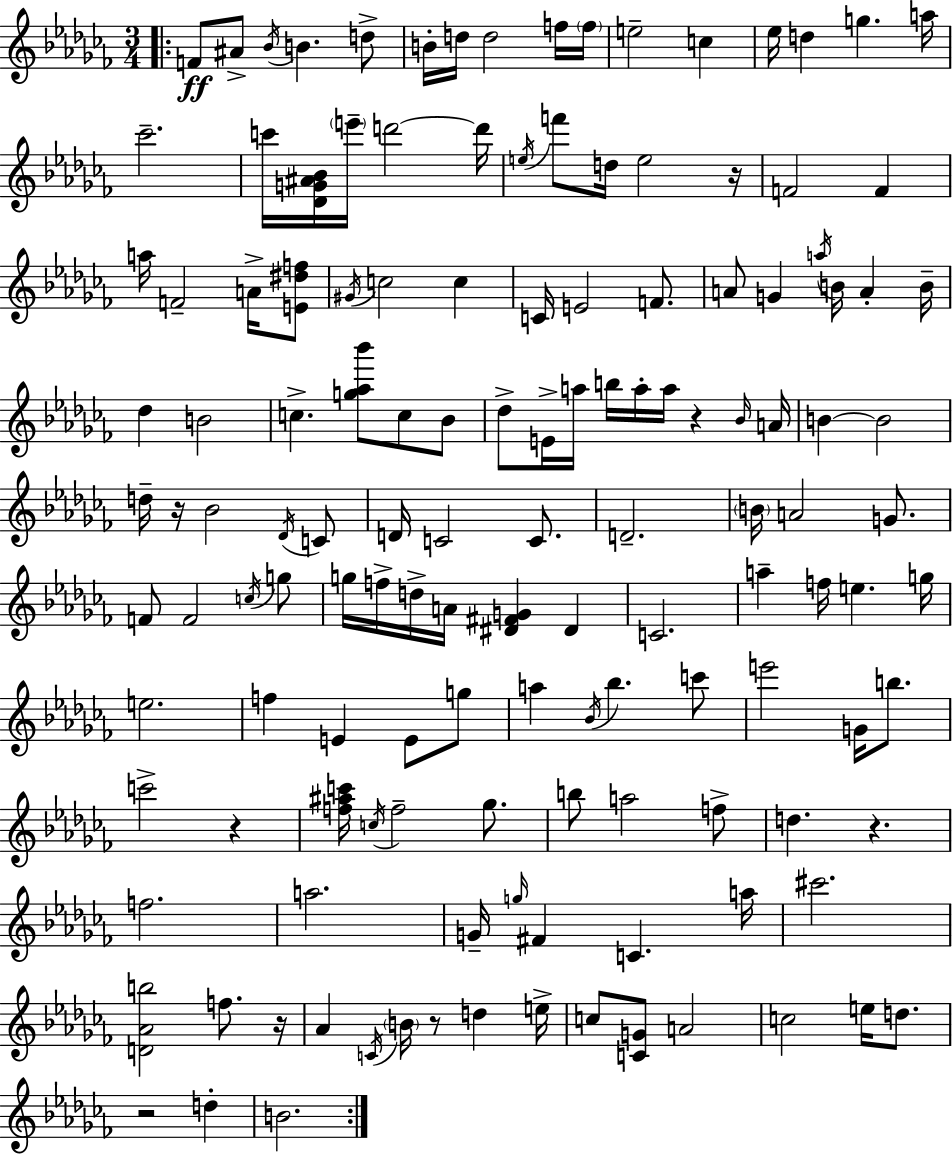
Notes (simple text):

F4/e A#4/e {Bb4/s} B4/q. D5/e B4/s D5/s D5/h F5/s F5/s E5/h C5/q Eb5/s D5/q G5/q. A5/s Cb6/h. C6/s [Db4,G4,A#4,Bb4]/s E6/s D6/h D6/s {E5/s} F6/e D5/s E5/h R/s F4/h F4/q A5/s F4/h A4/s [E4,D#5,F5]/e {G#4/s} C5/h C5/q C4/s E4/h F4/e. A4/e G4/q {A5/s} B4/s A4/q B4/s Db5/q B4/h C5/q. [G5,Ab5,Bb6]/e C5/e Bb4/e Db5/e E4/s A5/s B5/s A5/s A5/s R/q {Bb4/s} A4/s B4/q B4/h D5/s R/s Bb4/h {Db4/s} C4/e D4/s C4/h C4/e. D4/h. B4/s A4/h G4/e. F4/e F4/h {C5/s} G5/e G5/s F5/s D5/s A4/s [D#4,F#4,G4]/q D#4/q C4/h. A5/q F5/s E5/q. G5/s E5/h. F5/q E4/q E4/e G5/e A5/q {Bb4/s} Bb5/q. C6/e E6/h G4/s B5/e. C6/h R/q [F5,A#5,C6]/s {C5/s} F5/h Gb5/e. B5/e A5/h F5/e D5/q. R/q. F5/h. A5/h. G4/s {G5/s} F#4/q C4/q. A5/s C#6/h. [D4,Ab4,B5]/h F5/e. R/s Ab4/q {C4/s} B4/s R/e D5/q E5/s C5/e [C4,G4]/e A4/h C5/h E5/s D5/e. R/h D5/q B4/h.